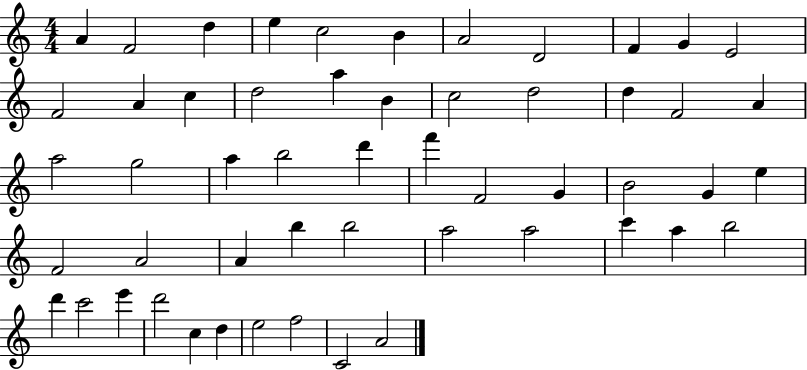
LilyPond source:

{
  \clef treble
  \numericTimeSignature
  \time 4/4
  \key c \major
  a'4 f'2 d''4 | e''4 c''2 b'4 | a'2 d'2 | f'4 g'4 e'2 | \break f'2 a'4 c''4 | d''2 a''4 b'4 | c''2 d''2 | d''4 f'2 a'4 | \break a''2 g''2 | a''4 b''2 d'''4 | f'''4 f'2 g'4 | b'2 g'4 e''4 | \break f'2 a'2 | a'4 b''4 b''2 | a''2 a''2 | c'''4 a''4 b''2 | \break d'''4 c'''2 e'''4 | d'''2 c''4 d''4 | e''2 f''2 | c'2 a'2 | \break \bar "|."
}